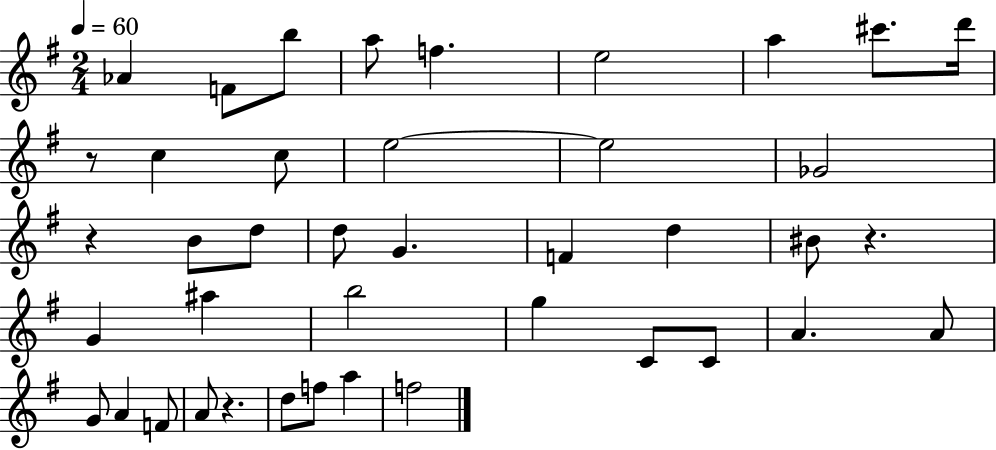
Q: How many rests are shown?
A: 4